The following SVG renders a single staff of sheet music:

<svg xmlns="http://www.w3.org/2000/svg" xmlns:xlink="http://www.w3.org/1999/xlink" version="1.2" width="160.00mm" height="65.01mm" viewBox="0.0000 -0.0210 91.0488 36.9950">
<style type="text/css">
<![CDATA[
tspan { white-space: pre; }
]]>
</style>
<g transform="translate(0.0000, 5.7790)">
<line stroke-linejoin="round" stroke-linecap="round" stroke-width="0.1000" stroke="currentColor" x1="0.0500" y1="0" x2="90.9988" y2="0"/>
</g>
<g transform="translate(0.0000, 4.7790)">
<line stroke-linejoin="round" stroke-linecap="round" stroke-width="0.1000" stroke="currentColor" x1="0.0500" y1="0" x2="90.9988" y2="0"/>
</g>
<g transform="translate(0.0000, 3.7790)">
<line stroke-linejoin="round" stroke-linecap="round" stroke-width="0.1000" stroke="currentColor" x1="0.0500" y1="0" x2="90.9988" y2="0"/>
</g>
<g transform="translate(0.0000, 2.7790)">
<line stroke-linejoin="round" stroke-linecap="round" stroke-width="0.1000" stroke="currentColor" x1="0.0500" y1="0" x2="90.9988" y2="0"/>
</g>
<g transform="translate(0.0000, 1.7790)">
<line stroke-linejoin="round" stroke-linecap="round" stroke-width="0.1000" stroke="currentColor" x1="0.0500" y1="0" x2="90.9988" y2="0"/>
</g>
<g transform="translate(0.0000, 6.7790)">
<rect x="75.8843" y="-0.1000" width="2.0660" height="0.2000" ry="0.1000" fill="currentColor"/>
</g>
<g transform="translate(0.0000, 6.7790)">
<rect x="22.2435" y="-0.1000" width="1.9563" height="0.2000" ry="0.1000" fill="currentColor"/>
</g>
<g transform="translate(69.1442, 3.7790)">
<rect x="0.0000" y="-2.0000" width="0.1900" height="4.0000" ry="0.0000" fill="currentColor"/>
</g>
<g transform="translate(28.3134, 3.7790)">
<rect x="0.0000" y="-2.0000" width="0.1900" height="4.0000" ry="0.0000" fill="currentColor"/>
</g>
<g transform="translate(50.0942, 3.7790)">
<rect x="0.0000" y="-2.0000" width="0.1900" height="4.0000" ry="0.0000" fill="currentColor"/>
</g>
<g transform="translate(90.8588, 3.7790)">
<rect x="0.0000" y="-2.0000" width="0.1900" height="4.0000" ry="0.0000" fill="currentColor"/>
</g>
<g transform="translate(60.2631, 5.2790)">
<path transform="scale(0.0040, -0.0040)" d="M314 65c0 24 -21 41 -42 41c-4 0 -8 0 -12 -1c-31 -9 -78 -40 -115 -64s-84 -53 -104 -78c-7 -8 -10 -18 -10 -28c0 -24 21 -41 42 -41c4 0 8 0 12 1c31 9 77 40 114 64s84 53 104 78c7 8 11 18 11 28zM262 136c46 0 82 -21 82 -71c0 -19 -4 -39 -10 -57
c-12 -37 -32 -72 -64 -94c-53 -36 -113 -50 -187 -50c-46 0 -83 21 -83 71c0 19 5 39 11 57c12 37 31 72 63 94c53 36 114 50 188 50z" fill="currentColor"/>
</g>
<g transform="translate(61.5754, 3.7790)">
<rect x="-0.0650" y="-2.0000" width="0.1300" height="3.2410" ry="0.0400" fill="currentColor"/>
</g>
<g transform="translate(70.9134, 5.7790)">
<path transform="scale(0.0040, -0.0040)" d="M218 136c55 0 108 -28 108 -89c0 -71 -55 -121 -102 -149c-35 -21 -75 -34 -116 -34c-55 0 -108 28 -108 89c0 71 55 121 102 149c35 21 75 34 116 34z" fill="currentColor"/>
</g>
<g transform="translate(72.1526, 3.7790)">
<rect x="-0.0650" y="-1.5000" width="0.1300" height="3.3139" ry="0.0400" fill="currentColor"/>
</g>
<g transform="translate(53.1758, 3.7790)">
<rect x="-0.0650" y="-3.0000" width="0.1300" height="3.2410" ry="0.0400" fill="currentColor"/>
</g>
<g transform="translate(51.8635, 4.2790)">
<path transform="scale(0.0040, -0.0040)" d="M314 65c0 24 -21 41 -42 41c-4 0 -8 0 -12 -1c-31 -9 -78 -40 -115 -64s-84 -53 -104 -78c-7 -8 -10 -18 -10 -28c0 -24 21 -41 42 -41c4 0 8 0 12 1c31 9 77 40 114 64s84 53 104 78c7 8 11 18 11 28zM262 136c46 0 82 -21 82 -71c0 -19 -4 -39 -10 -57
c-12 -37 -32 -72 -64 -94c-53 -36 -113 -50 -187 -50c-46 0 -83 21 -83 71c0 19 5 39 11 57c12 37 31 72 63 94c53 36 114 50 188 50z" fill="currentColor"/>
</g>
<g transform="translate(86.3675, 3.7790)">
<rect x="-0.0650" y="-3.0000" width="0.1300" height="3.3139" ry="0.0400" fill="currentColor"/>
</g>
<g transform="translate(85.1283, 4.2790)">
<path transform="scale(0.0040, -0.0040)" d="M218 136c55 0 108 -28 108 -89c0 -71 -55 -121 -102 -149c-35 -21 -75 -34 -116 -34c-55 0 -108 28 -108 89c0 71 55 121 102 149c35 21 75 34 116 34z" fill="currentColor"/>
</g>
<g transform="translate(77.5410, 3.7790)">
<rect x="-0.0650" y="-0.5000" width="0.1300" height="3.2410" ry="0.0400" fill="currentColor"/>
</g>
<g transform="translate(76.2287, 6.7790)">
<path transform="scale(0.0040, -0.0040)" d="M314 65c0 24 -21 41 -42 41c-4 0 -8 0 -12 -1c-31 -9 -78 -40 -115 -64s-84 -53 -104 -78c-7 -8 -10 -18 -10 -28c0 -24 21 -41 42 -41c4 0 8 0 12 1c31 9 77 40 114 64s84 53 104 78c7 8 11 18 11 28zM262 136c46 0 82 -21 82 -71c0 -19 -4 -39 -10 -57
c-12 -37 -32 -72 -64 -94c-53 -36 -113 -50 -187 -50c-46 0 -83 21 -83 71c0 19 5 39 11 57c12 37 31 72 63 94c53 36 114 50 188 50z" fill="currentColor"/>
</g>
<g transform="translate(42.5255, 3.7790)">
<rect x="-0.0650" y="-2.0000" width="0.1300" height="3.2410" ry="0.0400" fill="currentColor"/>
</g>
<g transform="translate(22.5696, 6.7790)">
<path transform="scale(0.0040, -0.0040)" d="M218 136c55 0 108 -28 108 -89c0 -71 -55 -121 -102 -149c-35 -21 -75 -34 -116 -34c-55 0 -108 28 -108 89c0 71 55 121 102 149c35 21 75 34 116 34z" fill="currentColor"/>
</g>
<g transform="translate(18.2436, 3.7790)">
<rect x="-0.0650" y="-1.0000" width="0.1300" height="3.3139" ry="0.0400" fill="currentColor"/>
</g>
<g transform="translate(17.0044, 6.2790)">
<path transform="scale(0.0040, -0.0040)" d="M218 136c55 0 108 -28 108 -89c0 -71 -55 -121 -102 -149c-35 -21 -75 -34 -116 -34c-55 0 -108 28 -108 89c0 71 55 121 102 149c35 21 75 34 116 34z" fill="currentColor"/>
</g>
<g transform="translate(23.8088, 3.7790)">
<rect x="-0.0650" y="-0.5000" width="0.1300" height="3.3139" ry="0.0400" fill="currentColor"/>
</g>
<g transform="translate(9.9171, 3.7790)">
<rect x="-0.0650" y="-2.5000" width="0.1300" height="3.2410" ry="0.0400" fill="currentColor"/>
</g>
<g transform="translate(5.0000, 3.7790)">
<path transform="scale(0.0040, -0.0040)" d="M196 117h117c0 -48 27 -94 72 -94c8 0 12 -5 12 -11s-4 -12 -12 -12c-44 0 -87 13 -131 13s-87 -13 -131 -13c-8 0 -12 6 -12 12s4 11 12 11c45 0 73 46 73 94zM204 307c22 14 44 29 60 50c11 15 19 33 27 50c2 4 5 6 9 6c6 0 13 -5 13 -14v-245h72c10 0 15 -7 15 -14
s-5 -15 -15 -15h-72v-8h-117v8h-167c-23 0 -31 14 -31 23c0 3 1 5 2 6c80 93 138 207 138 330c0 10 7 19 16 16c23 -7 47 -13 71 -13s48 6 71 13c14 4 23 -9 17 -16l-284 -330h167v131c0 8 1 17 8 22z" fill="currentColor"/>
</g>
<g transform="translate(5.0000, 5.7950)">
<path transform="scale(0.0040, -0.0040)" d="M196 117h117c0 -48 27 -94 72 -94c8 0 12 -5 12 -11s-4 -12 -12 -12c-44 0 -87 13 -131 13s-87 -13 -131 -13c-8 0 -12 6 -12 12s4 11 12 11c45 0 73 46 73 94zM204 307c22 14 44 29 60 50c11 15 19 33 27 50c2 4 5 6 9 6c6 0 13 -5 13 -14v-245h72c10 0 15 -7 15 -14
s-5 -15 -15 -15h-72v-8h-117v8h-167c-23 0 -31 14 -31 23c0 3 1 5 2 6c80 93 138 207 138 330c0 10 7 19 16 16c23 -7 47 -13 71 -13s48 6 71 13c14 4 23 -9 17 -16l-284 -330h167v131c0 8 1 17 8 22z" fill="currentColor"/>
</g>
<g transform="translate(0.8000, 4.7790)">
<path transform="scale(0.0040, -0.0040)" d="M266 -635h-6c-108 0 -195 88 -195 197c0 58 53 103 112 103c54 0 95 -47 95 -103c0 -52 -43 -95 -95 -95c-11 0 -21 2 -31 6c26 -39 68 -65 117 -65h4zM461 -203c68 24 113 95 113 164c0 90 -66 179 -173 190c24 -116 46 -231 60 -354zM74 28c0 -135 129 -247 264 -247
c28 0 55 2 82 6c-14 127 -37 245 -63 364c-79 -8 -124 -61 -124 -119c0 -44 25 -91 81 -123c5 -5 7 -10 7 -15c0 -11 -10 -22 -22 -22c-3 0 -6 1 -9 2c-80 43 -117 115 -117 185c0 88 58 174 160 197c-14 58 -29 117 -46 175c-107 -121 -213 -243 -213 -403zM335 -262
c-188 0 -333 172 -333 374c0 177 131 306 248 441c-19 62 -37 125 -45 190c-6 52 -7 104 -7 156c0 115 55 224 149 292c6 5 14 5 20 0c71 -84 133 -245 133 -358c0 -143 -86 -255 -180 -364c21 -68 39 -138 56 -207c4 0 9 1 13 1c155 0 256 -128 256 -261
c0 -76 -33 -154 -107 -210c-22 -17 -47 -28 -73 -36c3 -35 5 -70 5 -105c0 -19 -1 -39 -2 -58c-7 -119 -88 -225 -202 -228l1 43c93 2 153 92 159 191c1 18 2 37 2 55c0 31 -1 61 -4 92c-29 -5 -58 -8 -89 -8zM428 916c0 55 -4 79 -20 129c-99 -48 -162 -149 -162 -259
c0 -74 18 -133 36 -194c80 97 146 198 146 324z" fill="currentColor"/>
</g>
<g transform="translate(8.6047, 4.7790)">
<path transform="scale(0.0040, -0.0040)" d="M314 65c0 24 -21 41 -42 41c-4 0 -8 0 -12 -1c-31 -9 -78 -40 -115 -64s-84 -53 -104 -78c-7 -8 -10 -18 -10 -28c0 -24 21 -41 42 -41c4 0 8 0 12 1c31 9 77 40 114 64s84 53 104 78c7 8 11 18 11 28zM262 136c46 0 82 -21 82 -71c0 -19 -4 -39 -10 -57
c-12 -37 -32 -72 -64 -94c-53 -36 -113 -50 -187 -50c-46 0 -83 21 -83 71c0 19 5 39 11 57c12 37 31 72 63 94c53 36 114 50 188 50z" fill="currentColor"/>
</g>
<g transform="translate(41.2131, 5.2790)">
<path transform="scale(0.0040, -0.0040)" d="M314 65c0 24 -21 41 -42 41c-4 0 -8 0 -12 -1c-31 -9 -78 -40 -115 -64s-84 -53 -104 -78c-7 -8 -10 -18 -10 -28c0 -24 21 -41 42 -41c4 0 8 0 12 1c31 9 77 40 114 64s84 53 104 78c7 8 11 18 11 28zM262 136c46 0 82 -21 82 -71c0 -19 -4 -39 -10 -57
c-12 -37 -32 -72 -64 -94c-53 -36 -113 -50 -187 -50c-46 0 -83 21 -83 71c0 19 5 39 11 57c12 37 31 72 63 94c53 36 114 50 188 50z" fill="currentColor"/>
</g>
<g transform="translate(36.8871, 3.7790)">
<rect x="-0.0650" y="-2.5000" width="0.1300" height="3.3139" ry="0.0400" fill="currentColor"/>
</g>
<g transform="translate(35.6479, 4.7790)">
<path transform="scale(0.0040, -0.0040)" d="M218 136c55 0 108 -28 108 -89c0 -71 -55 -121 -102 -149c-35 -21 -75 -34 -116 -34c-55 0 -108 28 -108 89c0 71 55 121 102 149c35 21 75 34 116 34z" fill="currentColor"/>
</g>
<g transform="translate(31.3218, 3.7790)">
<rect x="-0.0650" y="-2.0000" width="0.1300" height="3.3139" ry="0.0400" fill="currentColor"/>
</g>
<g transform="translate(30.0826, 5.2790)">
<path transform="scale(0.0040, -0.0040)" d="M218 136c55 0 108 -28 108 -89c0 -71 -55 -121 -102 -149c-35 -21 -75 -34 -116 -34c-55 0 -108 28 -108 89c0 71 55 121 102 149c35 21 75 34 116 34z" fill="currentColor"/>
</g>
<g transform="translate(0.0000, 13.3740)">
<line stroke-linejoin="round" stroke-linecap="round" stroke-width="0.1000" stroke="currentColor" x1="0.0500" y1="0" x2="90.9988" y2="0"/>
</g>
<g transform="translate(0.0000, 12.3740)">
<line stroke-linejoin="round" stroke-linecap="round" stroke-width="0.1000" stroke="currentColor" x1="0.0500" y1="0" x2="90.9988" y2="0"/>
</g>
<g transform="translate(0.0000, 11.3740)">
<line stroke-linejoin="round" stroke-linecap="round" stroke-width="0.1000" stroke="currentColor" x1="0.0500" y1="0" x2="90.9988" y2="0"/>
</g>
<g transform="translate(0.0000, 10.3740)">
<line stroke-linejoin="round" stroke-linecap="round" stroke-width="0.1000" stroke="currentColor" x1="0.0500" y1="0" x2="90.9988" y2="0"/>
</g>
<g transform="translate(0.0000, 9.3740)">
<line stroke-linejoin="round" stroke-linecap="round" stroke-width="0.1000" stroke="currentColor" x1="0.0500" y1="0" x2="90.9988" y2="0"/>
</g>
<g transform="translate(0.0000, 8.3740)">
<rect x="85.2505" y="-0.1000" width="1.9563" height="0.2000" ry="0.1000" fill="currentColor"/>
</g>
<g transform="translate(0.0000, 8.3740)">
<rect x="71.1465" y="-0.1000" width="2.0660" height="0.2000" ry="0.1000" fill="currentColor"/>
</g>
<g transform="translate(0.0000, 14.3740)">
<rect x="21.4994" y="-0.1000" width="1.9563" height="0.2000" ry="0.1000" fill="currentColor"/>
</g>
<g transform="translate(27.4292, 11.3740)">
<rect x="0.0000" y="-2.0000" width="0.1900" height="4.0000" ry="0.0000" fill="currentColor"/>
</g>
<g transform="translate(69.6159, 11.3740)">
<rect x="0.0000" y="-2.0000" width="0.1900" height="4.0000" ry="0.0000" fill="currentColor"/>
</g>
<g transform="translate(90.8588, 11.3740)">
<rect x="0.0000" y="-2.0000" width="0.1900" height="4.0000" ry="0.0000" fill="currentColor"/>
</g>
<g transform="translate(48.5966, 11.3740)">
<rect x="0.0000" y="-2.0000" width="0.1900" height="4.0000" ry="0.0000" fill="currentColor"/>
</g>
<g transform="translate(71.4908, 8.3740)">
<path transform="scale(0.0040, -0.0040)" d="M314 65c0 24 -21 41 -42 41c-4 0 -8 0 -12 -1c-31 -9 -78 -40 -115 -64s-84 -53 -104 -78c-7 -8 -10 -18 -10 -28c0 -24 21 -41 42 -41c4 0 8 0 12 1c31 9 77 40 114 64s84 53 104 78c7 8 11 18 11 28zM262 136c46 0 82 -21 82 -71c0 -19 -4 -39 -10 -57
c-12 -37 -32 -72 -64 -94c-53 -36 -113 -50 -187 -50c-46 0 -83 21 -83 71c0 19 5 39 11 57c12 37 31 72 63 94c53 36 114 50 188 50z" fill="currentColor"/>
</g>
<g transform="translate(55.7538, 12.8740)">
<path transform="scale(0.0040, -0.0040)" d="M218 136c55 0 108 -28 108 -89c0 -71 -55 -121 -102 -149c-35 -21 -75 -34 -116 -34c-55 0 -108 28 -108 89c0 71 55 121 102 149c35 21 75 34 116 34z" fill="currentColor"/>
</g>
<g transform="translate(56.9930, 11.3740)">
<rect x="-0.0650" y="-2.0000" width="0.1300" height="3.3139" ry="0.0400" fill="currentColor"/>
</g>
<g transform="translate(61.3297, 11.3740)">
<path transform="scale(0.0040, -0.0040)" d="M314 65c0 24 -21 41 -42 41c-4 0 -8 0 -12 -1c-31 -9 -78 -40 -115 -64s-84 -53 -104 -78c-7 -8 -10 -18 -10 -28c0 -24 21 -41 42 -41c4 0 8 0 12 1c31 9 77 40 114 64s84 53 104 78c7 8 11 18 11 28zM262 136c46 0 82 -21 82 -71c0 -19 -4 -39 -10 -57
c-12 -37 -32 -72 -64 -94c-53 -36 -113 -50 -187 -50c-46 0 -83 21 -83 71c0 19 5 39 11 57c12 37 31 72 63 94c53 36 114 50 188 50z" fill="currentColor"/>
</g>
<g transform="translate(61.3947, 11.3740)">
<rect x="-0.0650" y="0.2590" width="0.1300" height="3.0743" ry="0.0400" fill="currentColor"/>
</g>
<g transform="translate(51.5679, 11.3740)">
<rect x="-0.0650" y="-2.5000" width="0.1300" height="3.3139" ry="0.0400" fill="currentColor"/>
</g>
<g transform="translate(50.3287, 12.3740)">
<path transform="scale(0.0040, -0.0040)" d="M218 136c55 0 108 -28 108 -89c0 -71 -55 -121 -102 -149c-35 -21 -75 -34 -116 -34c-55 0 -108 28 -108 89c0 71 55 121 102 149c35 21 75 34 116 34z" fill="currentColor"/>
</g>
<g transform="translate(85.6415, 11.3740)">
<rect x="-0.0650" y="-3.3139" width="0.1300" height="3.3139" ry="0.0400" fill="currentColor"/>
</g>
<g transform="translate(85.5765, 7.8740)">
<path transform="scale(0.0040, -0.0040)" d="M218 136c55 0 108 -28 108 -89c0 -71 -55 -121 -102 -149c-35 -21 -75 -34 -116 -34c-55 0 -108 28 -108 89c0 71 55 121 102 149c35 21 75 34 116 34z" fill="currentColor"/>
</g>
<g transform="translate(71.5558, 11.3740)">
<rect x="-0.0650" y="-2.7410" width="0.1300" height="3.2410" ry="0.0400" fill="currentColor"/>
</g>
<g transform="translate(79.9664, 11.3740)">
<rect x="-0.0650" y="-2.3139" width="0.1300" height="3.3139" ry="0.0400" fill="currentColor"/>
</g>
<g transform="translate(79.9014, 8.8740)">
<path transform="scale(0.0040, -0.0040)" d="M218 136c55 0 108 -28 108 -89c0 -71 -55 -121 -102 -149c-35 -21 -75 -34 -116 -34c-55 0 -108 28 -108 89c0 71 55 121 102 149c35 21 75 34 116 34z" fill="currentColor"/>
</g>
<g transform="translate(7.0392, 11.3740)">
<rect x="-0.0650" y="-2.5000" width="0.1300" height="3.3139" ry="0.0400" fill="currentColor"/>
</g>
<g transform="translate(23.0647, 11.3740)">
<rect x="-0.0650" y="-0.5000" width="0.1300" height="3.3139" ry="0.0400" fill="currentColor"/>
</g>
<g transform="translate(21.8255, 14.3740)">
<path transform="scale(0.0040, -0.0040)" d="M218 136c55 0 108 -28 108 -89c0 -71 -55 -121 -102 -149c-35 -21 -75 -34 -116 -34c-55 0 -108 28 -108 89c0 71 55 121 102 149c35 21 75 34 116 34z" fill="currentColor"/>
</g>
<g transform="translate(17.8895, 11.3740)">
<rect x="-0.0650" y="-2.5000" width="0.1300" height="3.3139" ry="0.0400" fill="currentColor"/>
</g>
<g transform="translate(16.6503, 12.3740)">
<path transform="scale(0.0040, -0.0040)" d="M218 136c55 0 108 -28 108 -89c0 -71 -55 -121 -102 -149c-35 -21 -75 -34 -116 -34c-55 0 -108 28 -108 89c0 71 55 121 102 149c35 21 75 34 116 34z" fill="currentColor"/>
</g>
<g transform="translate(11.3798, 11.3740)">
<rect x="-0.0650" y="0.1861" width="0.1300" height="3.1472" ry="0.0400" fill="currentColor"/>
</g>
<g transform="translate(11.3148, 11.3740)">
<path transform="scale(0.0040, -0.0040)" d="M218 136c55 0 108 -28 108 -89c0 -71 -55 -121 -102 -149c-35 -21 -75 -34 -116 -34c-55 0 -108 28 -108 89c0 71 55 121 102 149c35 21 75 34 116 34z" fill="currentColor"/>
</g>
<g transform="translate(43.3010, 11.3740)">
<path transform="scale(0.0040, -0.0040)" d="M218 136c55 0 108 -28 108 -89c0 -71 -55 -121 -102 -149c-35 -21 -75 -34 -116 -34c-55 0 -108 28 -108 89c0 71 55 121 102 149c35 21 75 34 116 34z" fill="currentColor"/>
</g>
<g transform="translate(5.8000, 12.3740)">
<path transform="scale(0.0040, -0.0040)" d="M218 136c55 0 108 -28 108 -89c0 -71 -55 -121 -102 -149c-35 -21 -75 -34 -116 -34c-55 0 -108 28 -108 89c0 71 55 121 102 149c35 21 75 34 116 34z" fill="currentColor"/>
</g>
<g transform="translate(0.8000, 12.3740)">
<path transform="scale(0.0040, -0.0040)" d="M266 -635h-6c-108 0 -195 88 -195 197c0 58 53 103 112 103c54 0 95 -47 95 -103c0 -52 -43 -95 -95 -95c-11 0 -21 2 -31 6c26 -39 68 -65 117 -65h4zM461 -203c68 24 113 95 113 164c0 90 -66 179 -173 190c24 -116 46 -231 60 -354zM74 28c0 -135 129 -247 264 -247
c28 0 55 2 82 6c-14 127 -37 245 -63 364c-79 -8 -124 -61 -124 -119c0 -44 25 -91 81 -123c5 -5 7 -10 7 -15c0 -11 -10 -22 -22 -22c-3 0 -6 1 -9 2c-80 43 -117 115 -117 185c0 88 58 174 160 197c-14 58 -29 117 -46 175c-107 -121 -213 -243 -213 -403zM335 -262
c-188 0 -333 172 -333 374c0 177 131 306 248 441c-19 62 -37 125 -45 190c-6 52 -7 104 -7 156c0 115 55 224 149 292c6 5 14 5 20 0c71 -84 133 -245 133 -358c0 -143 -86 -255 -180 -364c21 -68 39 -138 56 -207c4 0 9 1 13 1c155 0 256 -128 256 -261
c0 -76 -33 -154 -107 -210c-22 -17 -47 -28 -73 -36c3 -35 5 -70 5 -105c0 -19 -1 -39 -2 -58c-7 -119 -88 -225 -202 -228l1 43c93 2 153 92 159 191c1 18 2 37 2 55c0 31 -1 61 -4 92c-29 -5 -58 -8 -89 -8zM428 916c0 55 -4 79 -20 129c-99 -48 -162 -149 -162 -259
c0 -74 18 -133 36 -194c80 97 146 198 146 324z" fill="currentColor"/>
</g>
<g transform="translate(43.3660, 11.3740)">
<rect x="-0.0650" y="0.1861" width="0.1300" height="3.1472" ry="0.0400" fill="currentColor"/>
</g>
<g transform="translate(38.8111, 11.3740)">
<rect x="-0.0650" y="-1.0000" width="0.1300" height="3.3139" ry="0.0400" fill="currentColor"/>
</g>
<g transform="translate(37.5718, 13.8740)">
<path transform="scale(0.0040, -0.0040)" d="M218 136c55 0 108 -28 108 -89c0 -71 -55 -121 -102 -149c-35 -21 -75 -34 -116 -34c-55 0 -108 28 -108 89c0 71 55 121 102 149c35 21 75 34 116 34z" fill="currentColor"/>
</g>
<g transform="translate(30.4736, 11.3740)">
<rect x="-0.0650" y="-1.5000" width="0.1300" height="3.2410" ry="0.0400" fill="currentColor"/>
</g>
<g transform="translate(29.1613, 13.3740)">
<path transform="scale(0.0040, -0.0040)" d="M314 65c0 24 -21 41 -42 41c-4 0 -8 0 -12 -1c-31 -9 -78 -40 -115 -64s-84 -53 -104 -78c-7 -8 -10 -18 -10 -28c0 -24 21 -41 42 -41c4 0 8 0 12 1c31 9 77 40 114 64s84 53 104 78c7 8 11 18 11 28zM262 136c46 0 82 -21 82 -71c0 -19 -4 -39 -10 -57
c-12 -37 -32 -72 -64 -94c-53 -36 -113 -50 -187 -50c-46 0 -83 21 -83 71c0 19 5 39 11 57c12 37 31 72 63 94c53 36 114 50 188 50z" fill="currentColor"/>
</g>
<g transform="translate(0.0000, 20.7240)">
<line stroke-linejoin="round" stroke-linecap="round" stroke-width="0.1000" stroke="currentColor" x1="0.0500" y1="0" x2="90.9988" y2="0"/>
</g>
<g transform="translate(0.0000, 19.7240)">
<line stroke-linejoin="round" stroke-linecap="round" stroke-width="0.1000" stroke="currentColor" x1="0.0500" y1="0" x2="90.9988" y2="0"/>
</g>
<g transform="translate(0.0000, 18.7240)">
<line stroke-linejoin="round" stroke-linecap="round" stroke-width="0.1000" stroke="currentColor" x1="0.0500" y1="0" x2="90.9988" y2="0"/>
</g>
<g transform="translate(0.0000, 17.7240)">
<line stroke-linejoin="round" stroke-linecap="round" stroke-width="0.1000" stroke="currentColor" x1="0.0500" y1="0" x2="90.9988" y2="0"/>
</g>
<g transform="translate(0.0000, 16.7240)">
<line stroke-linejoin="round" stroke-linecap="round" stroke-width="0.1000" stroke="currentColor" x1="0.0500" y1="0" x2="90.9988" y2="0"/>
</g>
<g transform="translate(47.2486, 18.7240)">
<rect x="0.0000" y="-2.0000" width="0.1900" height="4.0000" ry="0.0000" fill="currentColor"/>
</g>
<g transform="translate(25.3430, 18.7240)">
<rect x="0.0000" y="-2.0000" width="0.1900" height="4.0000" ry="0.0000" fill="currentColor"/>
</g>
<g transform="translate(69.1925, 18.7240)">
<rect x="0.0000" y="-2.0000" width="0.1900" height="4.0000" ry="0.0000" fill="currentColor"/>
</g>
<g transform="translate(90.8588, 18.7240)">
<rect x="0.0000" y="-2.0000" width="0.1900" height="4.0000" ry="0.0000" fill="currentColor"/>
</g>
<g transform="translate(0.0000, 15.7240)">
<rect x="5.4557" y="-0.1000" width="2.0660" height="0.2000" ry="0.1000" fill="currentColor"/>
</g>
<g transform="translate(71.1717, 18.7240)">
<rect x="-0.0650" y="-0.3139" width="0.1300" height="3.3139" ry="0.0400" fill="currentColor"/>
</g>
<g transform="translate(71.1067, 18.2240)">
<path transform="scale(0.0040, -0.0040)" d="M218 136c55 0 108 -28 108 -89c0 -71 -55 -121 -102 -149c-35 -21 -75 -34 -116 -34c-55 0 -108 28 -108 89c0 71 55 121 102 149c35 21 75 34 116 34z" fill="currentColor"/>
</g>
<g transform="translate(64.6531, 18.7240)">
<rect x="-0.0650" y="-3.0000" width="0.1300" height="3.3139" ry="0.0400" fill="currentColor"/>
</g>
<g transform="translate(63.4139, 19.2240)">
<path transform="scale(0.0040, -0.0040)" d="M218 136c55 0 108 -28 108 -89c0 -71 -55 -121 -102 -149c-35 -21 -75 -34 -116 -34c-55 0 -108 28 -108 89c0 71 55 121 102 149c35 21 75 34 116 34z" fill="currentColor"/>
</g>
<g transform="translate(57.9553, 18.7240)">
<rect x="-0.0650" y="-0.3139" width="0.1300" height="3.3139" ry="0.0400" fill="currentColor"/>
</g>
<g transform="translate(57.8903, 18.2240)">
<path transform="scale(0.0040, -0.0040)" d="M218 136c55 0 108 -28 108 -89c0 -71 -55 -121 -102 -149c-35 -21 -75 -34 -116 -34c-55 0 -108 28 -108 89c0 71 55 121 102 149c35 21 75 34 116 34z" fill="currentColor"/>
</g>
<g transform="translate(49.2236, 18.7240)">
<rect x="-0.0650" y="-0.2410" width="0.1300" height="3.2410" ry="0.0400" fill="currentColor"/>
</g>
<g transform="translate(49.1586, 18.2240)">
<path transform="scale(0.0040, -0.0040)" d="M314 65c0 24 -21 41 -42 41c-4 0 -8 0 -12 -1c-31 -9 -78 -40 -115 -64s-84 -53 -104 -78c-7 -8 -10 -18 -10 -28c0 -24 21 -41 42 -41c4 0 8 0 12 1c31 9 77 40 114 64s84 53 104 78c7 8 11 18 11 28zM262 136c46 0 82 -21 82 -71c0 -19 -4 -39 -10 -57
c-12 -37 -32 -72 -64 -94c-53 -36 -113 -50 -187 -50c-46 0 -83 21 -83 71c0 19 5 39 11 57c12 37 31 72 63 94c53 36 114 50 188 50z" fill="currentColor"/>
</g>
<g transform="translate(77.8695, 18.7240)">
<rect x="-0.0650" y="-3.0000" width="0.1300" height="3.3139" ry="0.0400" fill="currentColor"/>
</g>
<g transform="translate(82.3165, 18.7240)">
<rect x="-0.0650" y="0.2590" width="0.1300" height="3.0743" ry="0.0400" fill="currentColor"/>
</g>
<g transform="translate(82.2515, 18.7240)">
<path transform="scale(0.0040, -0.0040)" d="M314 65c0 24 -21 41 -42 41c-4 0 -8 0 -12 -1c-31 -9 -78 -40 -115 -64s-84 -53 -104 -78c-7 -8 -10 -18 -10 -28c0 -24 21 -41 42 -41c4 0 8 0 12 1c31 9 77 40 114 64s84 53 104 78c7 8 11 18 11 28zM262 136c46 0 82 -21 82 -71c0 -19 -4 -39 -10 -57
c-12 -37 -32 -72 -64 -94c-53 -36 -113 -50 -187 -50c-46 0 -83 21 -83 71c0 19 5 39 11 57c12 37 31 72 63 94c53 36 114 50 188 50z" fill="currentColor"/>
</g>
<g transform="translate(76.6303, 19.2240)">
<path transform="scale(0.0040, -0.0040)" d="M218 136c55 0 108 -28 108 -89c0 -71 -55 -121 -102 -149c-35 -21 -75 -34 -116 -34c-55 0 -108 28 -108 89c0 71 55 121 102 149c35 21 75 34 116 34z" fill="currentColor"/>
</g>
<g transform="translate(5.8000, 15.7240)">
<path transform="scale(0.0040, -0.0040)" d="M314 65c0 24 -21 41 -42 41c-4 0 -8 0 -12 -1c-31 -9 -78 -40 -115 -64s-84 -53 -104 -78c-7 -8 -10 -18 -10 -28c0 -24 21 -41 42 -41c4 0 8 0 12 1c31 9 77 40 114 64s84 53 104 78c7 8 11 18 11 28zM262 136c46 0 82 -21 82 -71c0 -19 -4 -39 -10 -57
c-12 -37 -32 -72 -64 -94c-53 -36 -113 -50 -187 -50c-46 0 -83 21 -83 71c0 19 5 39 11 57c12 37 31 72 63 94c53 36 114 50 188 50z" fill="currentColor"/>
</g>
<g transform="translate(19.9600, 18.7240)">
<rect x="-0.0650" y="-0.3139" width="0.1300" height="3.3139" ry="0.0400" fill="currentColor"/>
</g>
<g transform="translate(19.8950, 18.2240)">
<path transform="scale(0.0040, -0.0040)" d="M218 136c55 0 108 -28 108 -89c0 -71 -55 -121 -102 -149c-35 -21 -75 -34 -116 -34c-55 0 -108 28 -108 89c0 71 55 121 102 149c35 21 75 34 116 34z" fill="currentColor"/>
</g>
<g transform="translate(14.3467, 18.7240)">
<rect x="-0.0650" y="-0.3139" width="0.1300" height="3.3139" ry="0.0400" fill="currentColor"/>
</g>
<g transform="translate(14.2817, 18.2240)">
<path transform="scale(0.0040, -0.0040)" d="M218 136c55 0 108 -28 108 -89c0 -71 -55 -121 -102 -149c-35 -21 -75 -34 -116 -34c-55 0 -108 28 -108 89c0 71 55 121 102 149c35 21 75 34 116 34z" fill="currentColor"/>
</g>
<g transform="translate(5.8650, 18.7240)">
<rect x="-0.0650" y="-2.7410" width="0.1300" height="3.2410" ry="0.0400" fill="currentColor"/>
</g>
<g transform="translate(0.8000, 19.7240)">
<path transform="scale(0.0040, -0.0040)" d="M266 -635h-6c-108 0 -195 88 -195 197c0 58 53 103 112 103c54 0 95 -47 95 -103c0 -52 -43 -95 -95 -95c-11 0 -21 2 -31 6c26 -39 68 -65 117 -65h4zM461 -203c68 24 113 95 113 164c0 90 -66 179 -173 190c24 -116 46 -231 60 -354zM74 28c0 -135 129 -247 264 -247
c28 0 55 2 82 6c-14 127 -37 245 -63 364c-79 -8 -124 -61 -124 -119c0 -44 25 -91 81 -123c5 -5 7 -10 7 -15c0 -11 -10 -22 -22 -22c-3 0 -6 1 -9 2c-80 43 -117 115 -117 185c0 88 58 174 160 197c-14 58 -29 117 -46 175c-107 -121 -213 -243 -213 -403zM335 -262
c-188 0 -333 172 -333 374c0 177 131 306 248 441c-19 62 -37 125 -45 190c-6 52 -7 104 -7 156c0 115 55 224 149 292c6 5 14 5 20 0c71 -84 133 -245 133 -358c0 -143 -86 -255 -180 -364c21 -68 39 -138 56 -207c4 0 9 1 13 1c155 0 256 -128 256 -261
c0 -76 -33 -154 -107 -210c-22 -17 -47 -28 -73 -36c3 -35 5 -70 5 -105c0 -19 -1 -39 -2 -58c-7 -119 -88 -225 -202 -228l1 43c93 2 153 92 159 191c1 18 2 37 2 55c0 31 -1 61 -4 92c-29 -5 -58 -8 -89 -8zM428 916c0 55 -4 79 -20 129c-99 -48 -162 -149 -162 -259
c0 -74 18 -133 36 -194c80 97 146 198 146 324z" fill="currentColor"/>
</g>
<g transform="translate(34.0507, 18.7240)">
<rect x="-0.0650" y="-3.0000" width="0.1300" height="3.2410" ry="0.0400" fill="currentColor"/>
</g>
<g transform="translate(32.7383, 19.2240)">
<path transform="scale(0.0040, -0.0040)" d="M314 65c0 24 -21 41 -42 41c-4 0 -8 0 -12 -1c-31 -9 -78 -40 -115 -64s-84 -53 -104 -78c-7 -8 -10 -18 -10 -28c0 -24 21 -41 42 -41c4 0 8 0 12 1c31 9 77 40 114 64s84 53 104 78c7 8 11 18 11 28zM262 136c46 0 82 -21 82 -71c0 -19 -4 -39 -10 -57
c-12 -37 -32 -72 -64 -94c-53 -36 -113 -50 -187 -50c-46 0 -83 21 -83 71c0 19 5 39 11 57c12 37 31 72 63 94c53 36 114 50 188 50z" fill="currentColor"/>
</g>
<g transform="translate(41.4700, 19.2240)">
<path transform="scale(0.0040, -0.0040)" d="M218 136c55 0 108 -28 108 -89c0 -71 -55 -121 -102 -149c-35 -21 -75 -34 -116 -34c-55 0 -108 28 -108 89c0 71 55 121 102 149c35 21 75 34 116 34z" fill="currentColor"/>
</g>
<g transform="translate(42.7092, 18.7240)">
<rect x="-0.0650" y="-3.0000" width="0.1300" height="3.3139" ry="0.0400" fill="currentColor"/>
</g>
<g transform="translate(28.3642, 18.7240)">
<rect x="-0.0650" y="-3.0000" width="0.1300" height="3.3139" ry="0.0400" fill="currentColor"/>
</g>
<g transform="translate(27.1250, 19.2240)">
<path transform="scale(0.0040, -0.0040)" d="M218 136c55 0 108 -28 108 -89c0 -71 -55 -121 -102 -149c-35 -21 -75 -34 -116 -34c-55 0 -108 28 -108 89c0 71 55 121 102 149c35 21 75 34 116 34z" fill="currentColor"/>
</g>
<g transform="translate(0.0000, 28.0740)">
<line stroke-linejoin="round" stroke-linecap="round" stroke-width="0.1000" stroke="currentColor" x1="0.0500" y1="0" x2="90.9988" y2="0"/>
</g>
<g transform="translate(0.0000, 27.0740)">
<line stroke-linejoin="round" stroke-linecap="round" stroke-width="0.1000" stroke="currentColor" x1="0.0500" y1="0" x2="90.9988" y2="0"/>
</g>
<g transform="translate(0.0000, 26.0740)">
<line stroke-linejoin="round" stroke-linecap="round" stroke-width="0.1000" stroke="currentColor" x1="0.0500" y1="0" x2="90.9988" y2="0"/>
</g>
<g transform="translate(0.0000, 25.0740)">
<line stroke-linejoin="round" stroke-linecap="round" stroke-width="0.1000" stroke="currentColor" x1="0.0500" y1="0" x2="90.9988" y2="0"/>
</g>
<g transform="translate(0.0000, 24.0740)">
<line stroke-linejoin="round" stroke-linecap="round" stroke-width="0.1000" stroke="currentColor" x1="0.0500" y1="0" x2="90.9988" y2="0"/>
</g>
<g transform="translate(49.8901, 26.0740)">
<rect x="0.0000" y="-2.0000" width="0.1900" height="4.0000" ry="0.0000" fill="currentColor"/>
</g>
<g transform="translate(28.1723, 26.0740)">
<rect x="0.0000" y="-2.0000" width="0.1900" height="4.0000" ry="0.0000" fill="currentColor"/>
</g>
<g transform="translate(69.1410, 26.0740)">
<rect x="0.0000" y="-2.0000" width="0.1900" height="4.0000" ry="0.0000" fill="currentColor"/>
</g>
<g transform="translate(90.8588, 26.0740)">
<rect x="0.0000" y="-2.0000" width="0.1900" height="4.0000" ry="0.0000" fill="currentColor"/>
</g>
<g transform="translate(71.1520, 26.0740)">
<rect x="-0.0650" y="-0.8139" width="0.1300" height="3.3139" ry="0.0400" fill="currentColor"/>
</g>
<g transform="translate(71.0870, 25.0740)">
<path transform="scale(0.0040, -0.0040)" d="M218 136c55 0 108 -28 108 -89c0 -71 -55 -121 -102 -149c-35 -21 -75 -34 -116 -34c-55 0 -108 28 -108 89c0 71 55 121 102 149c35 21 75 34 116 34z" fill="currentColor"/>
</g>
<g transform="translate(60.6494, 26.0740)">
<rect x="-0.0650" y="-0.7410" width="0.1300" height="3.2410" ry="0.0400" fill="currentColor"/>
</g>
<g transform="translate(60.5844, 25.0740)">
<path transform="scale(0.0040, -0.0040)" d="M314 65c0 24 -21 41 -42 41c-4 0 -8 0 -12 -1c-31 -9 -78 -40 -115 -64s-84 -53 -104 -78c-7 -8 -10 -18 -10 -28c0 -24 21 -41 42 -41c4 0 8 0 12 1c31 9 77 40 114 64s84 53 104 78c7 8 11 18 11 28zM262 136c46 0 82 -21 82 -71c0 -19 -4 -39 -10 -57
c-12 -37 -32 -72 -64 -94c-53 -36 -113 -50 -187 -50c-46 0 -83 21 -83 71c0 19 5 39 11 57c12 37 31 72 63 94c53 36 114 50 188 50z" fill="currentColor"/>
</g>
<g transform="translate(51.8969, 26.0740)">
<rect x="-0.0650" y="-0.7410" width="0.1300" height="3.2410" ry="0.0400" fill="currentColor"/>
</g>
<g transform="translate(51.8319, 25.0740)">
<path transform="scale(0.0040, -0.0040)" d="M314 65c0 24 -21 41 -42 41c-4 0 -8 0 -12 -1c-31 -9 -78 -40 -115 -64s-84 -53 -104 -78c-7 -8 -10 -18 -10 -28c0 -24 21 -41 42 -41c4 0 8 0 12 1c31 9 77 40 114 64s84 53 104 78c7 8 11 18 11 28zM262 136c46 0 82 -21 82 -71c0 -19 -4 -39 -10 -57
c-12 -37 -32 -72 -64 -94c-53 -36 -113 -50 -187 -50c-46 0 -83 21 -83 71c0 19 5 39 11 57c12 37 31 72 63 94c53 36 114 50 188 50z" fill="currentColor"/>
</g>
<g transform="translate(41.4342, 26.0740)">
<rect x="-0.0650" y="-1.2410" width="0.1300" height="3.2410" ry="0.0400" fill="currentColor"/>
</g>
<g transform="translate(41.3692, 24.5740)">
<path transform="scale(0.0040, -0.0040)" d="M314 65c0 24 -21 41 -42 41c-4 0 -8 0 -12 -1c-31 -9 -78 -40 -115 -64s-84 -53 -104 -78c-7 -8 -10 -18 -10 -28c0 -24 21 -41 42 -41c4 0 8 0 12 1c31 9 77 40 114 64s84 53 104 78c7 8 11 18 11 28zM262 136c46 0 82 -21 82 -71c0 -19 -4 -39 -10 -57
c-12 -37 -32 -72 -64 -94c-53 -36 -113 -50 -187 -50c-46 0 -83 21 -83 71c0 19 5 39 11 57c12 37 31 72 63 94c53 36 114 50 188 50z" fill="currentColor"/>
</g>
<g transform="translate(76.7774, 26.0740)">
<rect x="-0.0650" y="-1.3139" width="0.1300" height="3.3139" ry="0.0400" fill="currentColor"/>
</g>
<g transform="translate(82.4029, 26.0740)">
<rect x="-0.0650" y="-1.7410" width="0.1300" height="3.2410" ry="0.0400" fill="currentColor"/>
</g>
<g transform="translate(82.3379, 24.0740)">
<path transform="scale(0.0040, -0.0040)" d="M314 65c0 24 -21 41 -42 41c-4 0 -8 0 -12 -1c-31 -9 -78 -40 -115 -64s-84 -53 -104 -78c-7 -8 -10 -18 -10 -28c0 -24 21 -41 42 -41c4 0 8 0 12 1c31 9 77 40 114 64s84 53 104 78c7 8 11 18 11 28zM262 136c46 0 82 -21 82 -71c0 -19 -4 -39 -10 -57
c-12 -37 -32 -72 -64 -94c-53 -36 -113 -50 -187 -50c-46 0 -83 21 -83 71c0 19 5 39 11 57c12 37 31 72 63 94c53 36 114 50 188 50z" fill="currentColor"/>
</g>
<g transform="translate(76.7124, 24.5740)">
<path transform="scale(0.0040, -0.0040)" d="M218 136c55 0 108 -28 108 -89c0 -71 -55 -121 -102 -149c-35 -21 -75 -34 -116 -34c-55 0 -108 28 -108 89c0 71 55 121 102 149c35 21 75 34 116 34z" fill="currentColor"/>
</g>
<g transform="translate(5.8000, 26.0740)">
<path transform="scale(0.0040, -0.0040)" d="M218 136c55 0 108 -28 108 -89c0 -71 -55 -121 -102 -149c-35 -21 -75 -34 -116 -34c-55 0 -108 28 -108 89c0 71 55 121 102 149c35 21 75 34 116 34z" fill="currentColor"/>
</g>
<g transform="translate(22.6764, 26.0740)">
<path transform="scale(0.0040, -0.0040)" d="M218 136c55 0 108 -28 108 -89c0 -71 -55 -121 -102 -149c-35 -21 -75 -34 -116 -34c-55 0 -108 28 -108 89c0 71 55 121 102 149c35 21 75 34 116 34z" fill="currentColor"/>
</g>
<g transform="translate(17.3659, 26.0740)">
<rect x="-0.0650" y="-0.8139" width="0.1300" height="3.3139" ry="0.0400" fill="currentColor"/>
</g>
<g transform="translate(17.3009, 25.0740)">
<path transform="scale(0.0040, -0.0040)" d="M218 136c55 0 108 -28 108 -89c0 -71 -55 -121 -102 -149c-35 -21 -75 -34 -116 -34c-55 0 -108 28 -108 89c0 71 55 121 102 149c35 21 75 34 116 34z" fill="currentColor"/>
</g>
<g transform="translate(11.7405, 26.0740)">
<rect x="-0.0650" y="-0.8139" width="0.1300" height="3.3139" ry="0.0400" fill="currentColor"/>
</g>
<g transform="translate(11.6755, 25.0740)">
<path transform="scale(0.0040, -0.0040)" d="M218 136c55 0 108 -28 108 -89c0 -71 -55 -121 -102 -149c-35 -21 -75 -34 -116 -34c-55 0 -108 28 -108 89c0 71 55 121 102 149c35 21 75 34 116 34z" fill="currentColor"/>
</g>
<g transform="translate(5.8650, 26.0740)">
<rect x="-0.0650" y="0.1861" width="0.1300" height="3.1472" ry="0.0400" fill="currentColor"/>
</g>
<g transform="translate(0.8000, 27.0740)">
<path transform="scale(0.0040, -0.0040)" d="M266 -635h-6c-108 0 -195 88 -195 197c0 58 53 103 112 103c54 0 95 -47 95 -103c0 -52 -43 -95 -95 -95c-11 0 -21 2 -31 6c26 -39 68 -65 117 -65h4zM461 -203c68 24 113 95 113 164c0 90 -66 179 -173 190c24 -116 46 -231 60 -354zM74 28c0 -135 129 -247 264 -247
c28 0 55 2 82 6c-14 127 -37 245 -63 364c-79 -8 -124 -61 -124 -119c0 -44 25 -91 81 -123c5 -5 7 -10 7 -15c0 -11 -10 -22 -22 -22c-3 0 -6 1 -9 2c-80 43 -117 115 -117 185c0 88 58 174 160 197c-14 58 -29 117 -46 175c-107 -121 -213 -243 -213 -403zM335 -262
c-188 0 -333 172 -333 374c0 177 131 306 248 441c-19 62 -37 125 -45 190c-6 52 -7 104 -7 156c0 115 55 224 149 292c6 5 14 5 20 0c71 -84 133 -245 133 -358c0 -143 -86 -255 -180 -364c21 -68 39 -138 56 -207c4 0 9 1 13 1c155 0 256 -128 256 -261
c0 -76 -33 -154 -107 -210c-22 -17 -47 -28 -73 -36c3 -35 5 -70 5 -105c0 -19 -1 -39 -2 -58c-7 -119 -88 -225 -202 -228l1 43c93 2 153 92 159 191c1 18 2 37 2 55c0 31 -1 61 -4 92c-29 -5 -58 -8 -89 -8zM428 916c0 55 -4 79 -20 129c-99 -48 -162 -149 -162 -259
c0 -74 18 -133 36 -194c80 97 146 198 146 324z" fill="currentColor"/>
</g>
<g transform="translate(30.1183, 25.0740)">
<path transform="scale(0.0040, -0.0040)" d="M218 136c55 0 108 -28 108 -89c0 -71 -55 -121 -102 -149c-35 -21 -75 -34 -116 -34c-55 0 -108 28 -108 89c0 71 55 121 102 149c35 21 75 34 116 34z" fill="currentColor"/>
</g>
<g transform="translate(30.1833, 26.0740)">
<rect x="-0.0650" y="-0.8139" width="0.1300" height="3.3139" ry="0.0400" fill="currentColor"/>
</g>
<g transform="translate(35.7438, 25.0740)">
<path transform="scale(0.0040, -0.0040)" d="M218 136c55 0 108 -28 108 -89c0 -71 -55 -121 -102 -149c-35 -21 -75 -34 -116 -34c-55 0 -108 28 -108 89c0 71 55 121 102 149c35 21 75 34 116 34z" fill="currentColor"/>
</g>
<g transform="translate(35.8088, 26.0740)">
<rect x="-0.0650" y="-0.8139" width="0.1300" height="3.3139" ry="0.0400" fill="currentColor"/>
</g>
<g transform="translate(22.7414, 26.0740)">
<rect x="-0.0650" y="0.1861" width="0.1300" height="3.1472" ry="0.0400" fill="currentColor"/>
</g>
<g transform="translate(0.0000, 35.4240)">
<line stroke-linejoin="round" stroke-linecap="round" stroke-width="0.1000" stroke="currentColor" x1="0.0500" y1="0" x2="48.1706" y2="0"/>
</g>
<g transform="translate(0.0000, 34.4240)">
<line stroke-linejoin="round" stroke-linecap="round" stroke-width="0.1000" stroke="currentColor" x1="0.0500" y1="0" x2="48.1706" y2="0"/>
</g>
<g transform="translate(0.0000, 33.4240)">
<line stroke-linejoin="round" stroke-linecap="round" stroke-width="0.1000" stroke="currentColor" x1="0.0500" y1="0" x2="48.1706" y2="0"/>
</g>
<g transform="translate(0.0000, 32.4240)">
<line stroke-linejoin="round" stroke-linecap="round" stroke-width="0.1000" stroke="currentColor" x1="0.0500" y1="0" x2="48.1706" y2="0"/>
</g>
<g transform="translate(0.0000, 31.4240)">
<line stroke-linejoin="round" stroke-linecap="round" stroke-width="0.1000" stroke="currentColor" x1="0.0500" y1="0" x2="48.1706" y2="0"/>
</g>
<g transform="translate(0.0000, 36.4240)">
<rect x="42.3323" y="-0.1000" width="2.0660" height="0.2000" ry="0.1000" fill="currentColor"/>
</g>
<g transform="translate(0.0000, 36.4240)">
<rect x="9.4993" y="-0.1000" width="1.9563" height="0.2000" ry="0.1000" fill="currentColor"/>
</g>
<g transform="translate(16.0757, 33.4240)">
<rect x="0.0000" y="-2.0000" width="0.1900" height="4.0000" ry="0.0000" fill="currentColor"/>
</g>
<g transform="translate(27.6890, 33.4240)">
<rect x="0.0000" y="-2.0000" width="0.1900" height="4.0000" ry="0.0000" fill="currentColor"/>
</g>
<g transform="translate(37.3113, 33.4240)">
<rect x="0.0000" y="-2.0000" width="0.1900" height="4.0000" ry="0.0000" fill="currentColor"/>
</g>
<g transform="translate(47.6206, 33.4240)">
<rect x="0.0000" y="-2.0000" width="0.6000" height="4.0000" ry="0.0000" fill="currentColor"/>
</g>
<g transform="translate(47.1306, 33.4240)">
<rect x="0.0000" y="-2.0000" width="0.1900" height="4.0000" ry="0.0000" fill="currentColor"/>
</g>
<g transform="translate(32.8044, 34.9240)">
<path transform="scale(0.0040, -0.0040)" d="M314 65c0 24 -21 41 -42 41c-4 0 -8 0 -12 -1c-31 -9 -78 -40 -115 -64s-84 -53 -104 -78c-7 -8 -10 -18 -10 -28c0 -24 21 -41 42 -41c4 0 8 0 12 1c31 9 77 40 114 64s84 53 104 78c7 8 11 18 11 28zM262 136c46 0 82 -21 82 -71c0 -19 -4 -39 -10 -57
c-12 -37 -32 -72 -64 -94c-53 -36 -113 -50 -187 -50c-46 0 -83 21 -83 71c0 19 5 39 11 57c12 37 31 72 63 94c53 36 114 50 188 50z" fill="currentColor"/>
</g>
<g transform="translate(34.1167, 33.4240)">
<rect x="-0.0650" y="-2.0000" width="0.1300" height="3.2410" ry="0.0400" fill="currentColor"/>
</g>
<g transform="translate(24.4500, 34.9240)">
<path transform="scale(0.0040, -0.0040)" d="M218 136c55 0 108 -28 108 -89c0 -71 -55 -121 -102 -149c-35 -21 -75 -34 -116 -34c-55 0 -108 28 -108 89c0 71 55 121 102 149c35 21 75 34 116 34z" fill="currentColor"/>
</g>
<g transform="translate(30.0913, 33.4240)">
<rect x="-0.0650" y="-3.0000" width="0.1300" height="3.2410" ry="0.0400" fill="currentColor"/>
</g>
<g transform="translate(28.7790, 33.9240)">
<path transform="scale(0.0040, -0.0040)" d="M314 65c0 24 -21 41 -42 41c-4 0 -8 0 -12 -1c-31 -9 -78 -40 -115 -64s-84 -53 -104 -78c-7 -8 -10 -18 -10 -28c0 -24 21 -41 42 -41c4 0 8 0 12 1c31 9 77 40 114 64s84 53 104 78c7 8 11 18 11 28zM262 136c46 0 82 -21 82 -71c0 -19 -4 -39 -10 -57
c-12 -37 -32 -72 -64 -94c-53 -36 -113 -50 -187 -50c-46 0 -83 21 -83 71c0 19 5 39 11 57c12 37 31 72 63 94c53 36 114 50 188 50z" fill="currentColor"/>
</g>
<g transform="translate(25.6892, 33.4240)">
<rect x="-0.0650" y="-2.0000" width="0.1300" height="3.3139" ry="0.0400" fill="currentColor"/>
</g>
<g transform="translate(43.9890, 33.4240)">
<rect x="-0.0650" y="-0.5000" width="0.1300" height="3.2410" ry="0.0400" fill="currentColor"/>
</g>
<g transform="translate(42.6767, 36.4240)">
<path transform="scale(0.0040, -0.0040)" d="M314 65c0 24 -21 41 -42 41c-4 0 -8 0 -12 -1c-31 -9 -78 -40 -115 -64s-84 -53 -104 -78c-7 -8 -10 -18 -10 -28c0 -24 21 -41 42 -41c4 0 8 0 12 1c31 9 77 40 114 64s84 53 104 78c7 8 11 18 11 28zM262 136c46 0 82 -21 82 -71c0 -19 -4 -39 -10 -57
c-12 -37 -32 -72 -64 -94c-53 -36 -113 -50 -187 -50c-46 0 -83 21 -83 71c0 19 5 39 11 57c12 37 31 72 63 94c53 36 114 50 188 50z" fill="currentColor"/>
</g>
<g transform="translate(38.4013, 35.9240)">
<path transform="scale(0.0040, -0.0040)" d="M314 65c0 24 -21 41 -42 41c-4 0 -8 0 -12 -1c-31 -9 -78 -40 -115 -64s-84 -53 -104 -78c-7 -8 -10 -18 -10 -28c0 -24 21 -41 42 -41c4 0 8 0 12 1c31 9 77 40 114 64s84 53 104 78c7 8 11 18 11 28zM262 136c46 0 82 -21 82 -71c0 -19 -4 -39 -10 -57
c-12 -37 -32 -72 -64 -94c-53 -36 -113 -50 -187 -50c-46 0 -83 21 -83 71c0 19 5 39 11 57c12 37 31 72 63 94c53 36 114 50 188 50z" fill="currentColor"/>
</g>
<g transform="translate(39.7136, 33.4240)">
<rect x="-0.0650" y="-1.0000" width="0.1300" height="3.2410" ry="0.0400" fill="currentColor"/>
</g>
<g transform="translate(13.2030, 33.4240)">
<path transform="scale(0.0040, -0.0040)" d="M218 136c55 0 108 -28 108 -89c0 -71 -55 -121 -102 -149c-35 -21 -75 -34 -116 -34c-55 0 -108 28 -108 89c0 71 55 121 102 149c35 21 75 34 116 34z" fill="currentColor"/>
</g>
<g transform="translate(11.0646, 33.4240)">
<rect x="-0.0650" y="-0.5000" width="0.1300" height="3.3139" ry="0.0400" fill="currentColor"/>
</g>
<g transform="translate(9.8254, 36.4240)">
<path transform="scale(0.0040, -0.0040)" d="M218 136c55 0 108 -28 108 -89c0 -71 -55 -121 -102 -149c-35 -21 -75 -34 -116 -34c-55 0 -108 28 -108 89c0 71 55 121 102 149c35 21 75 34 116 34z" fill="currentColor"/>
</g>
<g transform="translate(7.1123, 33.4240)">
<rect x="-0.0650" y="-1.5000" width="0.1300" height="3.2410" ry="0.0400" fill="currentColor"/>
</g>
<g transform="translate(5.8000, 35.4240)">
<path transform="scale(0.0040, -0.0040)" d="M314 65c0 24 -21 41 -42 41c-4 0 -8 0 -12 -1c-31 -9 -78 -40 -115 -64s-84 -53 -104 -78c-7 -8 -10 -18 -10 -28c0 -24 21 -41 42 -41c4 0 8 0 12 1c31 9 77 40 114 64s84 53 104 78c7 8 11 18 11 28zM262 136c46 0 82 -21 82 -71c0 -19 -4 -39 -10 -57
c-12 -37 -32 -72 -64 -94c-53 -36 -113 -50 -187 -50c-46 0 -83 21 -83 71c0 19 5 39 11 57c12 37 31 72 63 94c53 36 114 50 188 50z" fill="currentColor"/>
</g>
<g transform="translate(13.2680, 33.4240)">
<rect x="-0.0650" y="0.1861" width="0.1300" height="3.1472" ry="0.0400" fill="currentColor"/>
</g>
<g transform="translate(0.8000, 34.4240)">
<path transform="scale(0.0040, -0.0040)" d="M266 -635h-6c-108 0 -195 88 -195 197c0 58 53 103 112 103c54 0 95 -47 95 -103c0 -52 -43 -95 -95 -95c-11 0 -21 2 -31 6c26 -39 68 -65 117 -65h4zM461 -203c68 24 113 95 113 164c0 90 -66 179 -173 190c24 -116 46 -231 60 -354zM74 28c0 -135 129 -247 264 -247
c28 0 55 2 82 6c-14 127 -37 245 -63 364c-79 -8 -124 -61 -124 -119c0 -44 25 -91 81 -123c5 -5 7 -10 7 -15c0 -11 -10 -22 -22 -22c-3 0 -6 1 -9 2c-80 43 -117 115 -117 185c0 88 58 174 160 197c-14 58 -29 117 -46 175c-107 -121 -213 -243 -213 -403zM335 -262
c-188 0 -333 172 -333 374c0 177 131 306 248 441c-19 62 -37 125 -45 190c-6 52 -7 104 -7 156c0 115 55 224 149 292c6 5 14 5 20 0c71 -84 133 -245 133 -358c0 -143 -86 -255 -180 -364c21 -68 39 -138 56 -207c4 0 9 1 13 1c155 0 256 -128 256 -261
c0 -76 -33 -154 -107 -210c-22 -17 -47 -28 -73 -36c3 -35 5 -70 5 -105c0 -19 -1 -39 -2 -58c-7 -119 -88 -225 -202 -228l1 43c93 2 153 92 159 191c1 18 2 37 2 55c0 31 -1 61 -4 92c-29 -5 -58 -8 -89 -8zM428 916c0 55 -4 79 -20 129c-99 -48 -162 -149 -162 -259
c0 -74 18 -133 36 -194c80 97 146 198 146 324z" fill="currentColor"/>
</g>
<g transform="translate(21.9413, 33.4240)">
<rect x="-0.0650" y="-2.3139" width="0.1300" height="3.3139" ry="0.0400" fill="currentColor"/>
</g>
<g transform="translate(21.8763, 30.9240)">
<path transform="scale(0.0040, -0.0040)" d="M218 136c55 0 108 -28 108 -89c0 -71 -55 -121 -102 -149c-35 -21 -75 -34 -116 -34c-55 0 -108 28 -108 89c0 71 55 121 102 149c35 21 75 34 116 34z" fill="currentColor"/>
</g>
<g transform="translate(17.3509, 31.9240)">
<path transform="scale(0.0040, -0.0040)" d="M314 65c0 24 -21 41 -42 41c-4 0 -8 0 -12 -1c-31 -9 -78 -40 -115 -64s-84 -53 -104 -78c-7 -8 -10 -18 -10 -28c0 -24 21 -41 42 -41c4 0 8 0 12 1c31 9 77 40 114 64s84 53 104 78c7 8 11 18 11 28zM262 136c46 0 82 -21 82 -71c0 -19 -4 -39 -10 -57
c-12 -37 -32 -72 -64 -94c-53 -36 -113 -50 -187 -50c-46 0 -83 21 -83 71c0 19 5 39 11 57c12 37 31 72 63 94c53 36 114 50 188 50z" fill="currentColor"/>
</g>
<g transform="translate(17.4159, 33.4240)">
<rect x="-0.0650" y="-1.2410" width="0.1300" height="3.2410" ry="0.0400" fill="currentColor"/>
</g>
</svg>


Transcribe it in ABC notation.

X:1
T:
M:4/4
L:1/8
K:C
G4 D2 C2 | F2 G2 F4 | A4 F4 | E2 C4 A2 |
G2 B2 G2 C2 | E4 D2 B2 | G2 F2 B4 | a4 g2 b2 |
a4 c2 c2 | A2 A4 A2 | c4 c2 A2 | c2 A2 B4 |
B2 d2 d2 B2 | d2 d2 e4 | d4 d4 | d2 e2 f4 |
E4 C2 B2 | e4 g2 F2 | A4 F4 | D4 C4 |]